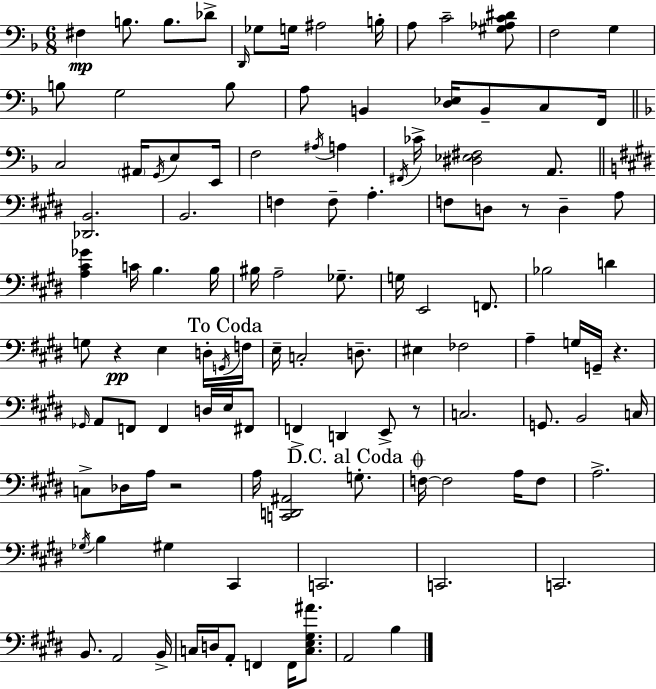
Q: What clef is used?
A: bass